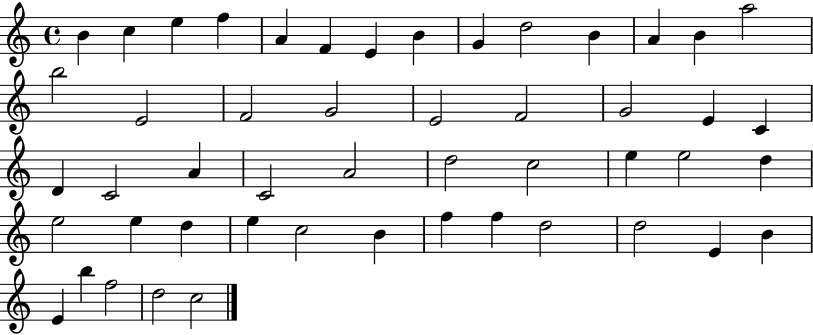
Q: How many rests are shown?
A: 0